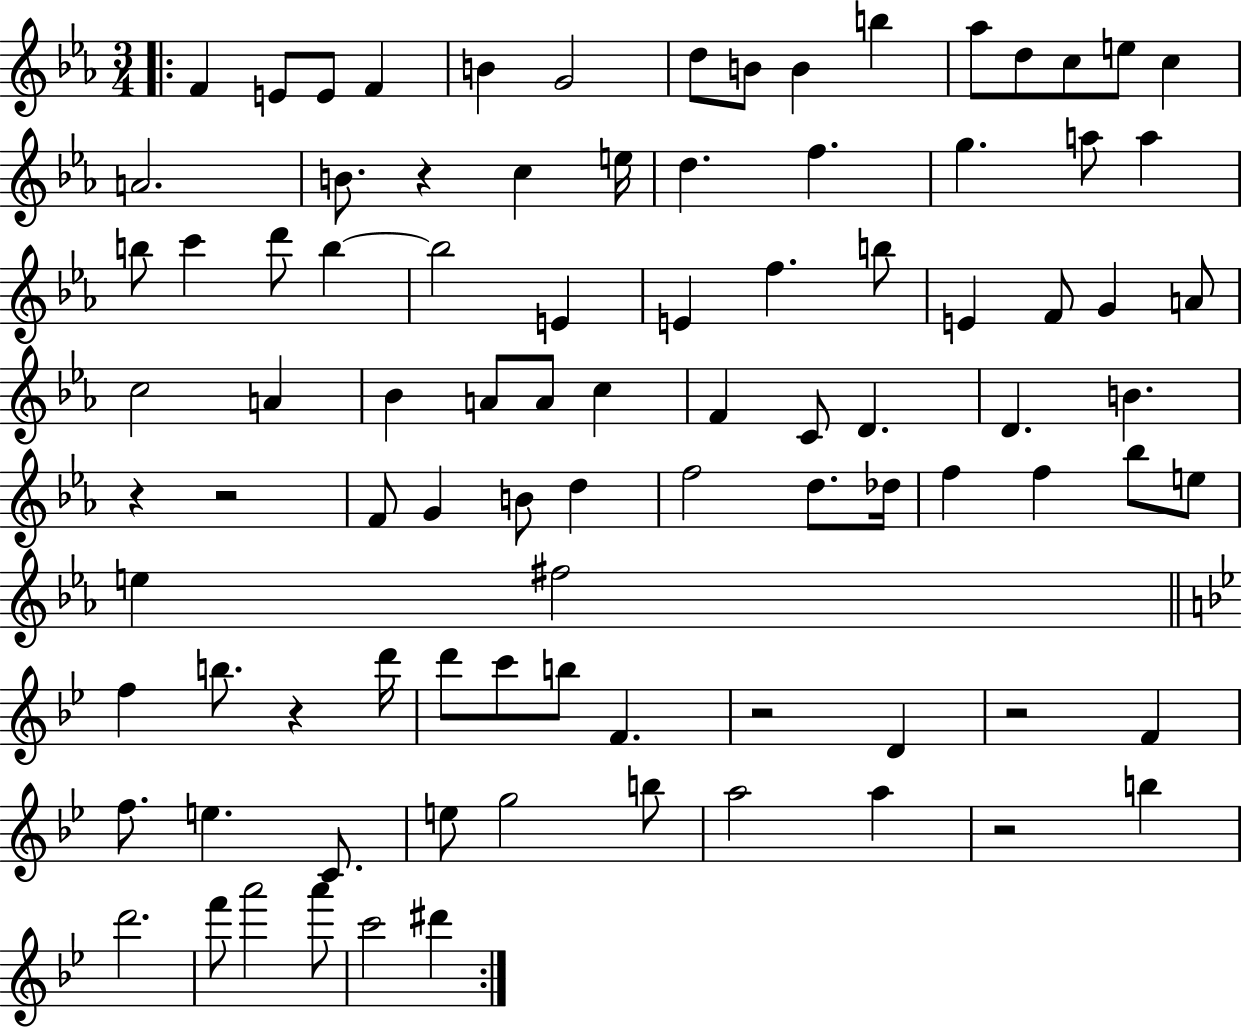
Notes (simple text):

F4/q E4/e E4/e F4/q B4/q G4/h D5/e B4/e B4/q B5/q Ab5/e D5/e C5/e E5/e C5/q A4/h. B4/e. R/q C5/q E5/s D5/q. F5/q. G5/q. A5/e A5/q B5/e C6/q D6/e B5/q B5/h E4/q E4/q F5/q. B5/e E4/q F4/e G4/q A4/e C5/h A4/q Bb4/q A4/e A4/e C5/q F4/q C4/e D4/q. D4/q. B4/q. R/q R/h F4/e G4/q B4/e D5/q F5/h D5/e. Db5/s F5/q F5/q Bb5/e E5/e E5/q F#5/h F5/q B5/e. R/q D6/s D6/e C6/e B5/e F4/q. R/h D4/q R/h F4/q F5/e. E5/q. C4/e. E5/e G5/h B5/e A5/h A5/q R/h B5/q D6/h. F6/e A6/h A6/e C6/h D#6/q